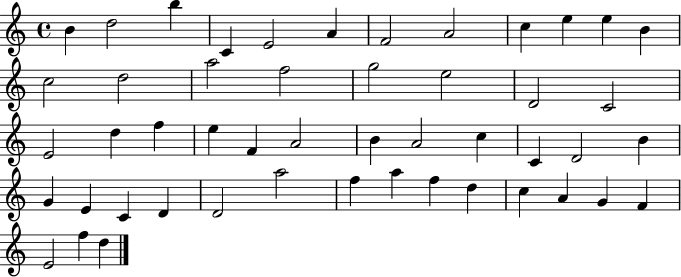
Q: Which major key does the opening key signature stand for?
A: C major